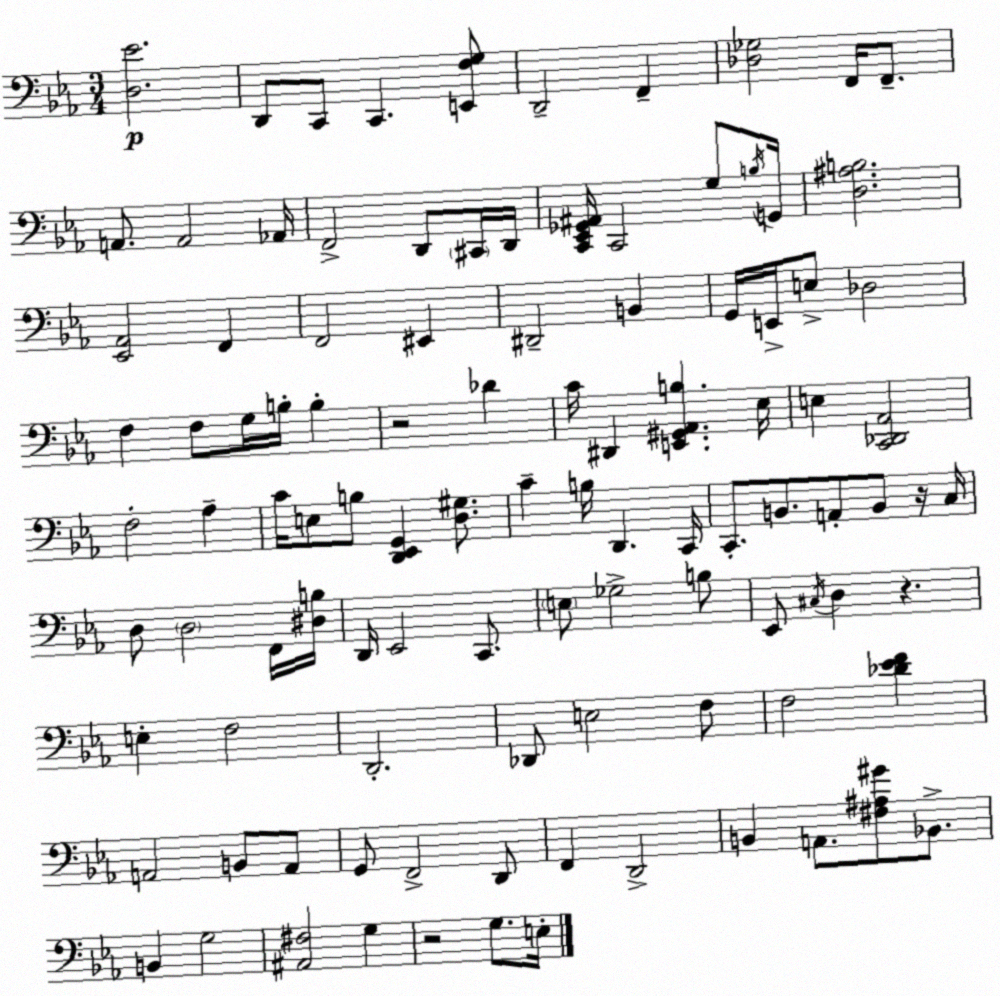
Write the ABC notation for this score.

X:1
T:
M:3/4
L:1/8
K:Cm clef=bass
!p![D,E]6 | D,, C,, C,,3 [=E,,F,G,] | !tenuto!D,,4 !tenuto!F,,2 | [_D,_G,]4 F,,/2 !tenuto!F,,3/2 |
=A,,3/2 =A,,4 _A,,/2 | !accent!F,,4 D,, ^C,,/2 D,,/2 | [C,,E,,_G,,^A,,]/2 C,,4 =G, {/=B,/2} =G,,/2 | [D,^A,=B,]6 |
[E,,A,,]4 F,,2 | F,,4 ^E,,2 | !tenuto!^D,,4 =B,,2 | G,,/2 !accent!=E,,/2 !accent!=E, _D,4 |
F,2 F, G,/2 .=B,/2 .=B,2 | z4 _D2 | C/2 ^D,,2 [=E,,^G,,A,,=B,]3 _E,/2 | =E,2 [C,,_D,,A,,]4 |
.F,4 !tenuto!A,2 | C/2 =E, =B, [D,,_E,,G,,]2 [D,^G,]3/2 | !tenuto!C2 =B,/2 D,,3 C,,/2 | .C,,3/2 =B,,3/2 .=A,, =B,, z/2 C,/2 |
D, D,4 F,,/2 [^D,=B,]/2 | D,,/2 E,,4 C,,3/2 | =E, !accent!_G,4 =B, | E,, {/^C,/2} D,2 z3 |
.=E,2 F,4 | .D,,6 | _D,, =E,4 F, | F,4 [_DEF]2 |
=A,,4 =B,, =A,, | G,, !accent!F,,4 D,, | F,,2 !accent!D,,4 | =B,,2 =A,,3/2 [^F,^A,^G] !accent!_B,,3/2 |
=B,,2 G,4 | [^A,,^F,]4 G,2 | z4 G,3/2 .=E,/2 |]